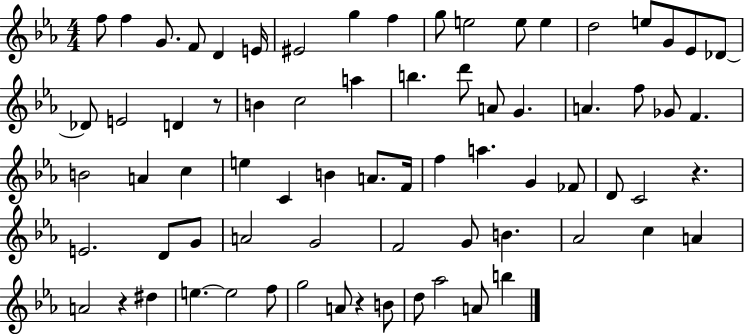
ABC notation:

X:1
T:
M:4/4
L:1/8
K:Eb
f f2 G3/2 F D2 =E/2 | ^E4 g2 f2 | g =e4 =e =e2 | d4 =e G _E _D- |
_D =E4 =D2 z | =B2 c4 =a2 | =b3 d' =A G3 | =A3 f _G F3 |
=B4 =A2 c2 | =e2 C2 =B2 =A3/2 F/2 | f2 =a3 G2 _F | D C4 z3 |
=E6 D G | =A4 G4 | F4 G =B3 | A4 c2 =A2 |
=A4 z2 ^d2 | =e3- =e4 f | g4 =A z2 =B | d a4 =A =b2 |]